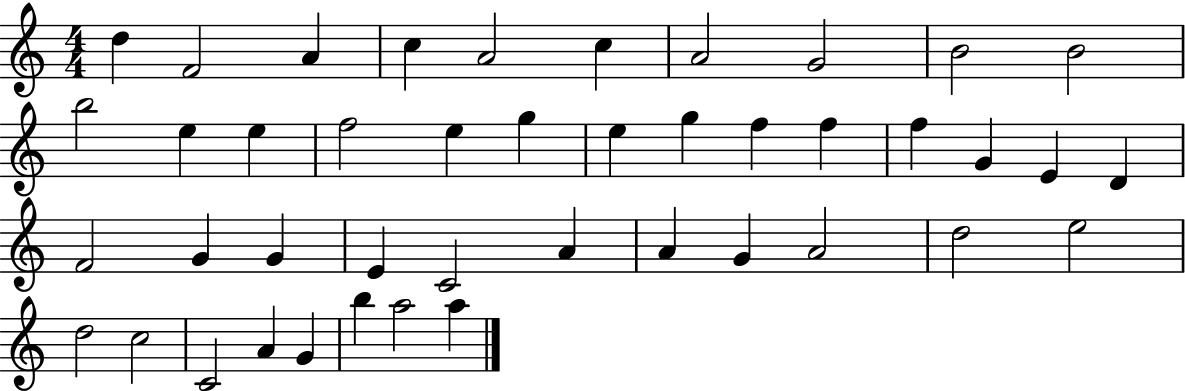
X:1
T:
M:4/4
L:1/8
K:C
d2 F4 A2 | c2 A4 c2 | A4 G4 | B4 B4 |
b4 e2 e2 | f4 e2 g2 | e2 g2 f2 f2 | f2 G2 E2 D2 |
F4 G2 G2 | E2 C4 A2 | A2 G2 A4 | d4 e4 |
d4 c4 | C4 A2 G2 | b2 a4 a2 |]